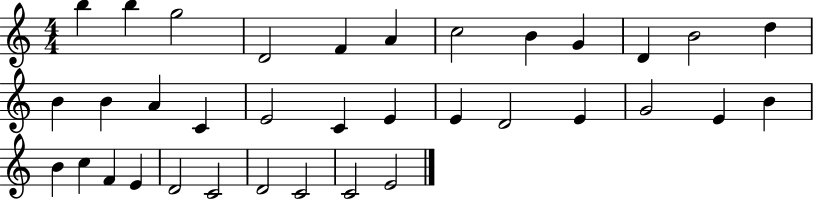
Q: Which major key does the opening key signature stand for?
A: C major